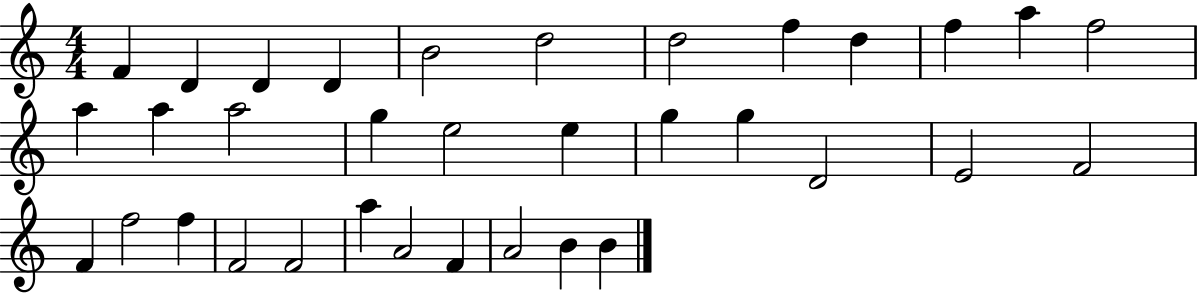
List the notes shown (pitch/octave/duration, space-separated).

F4/q D4/q D4/q D4/q B4/h D5/h D5/h F5/q D5/q F5/q A5/q F5/h A5/q A5/q A5/h G5/q E5/h E5/q G5/q G5/q D4/h E4/h F4/h F4/q F5/h F5/q F4/h F4/h A5/q A4/h F4/q A4/h B4/q B4/q